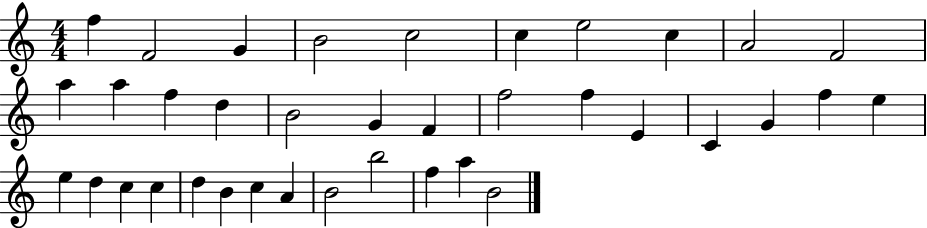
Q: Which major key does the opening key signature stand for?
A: C major